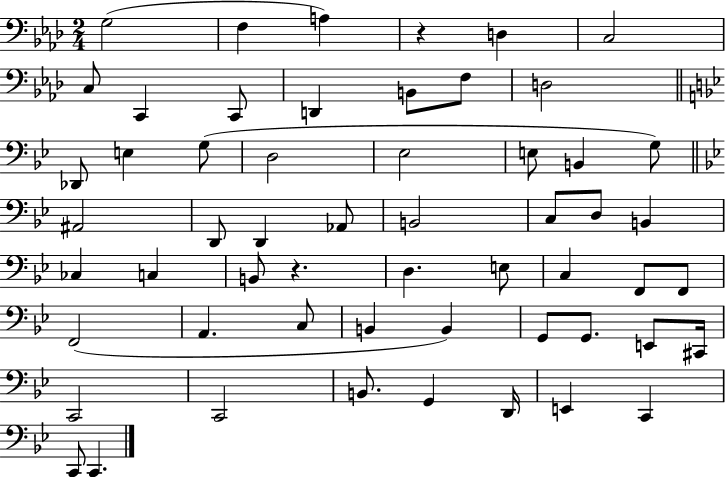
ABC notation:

X:1
T:
M:2/4
L:1/8
K:Ab clef=bass
(G,4 | F,2 =A,2) | z2 =D,2 | C,4 |
C, C,,2 C,, | =D,,2 =B,, F, | =D,4 ||
K:Bb clef=bass
_D,, =E,2 (G, | D,4 | E,4 | =E, =B,,2 G,) ||
K:Bb clef=bass
^A,,4 | D,, D,,2 _A,, | =B,,4 | C, D, =B,,2 |
_C,2 =C,2 | =B,, z3 | D,3 =E, | C,2 F,, F,, |
(F,,4 | A,,3 C, | =B,,2 =B,,2) | G,, G,,3/2 =E,, ^C,,/2 |
C,,4 | C,,4 | =B,,3/2 G,,2 D,,/2 | =E,,2 C,,2 |
C,, C,,3 |]